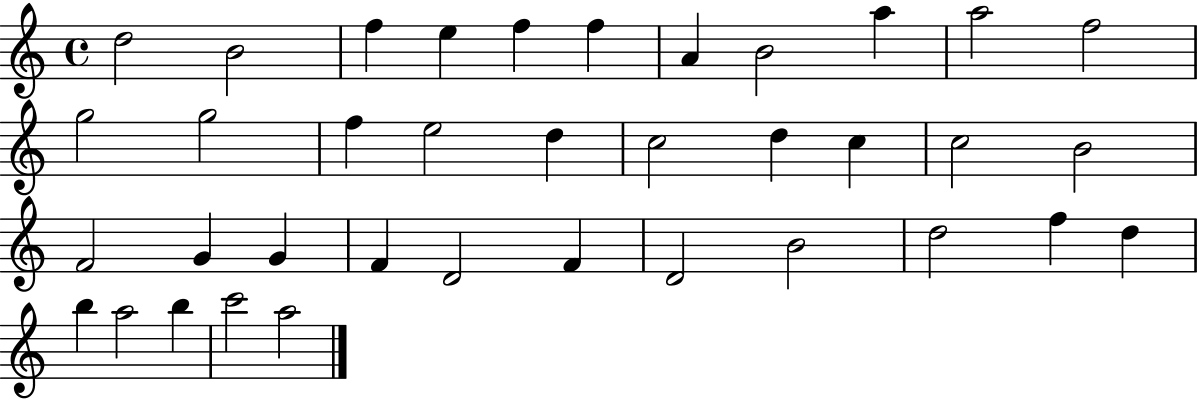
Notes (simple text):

D5/h B4/h F5/q E5/q F5/q F5/q A4/q B4/h A5/q A5/h F5/h G5/h G5/h F5/q E5/h D5/q C5/h D5/q C5/q C5/h B4/h F4/h G4/q G4/q F4/q D4/h F4/q D4/h B4/h D5/h F5/q D5/q B5/q A5/h B5/q C6/h A5/h